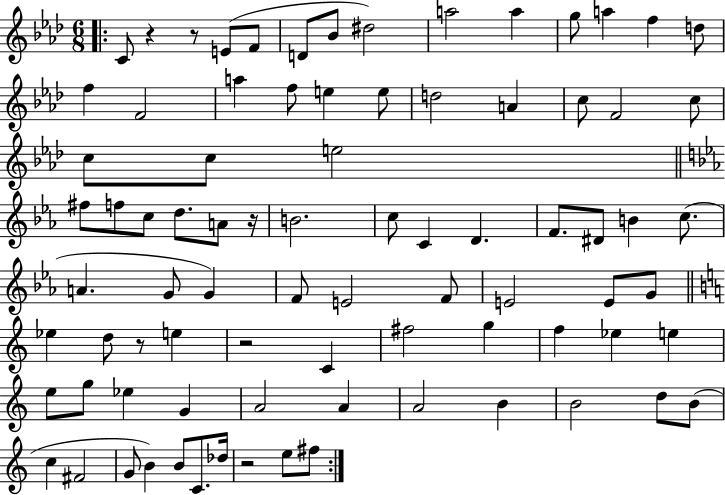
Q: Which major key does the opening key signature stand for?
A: Ab major